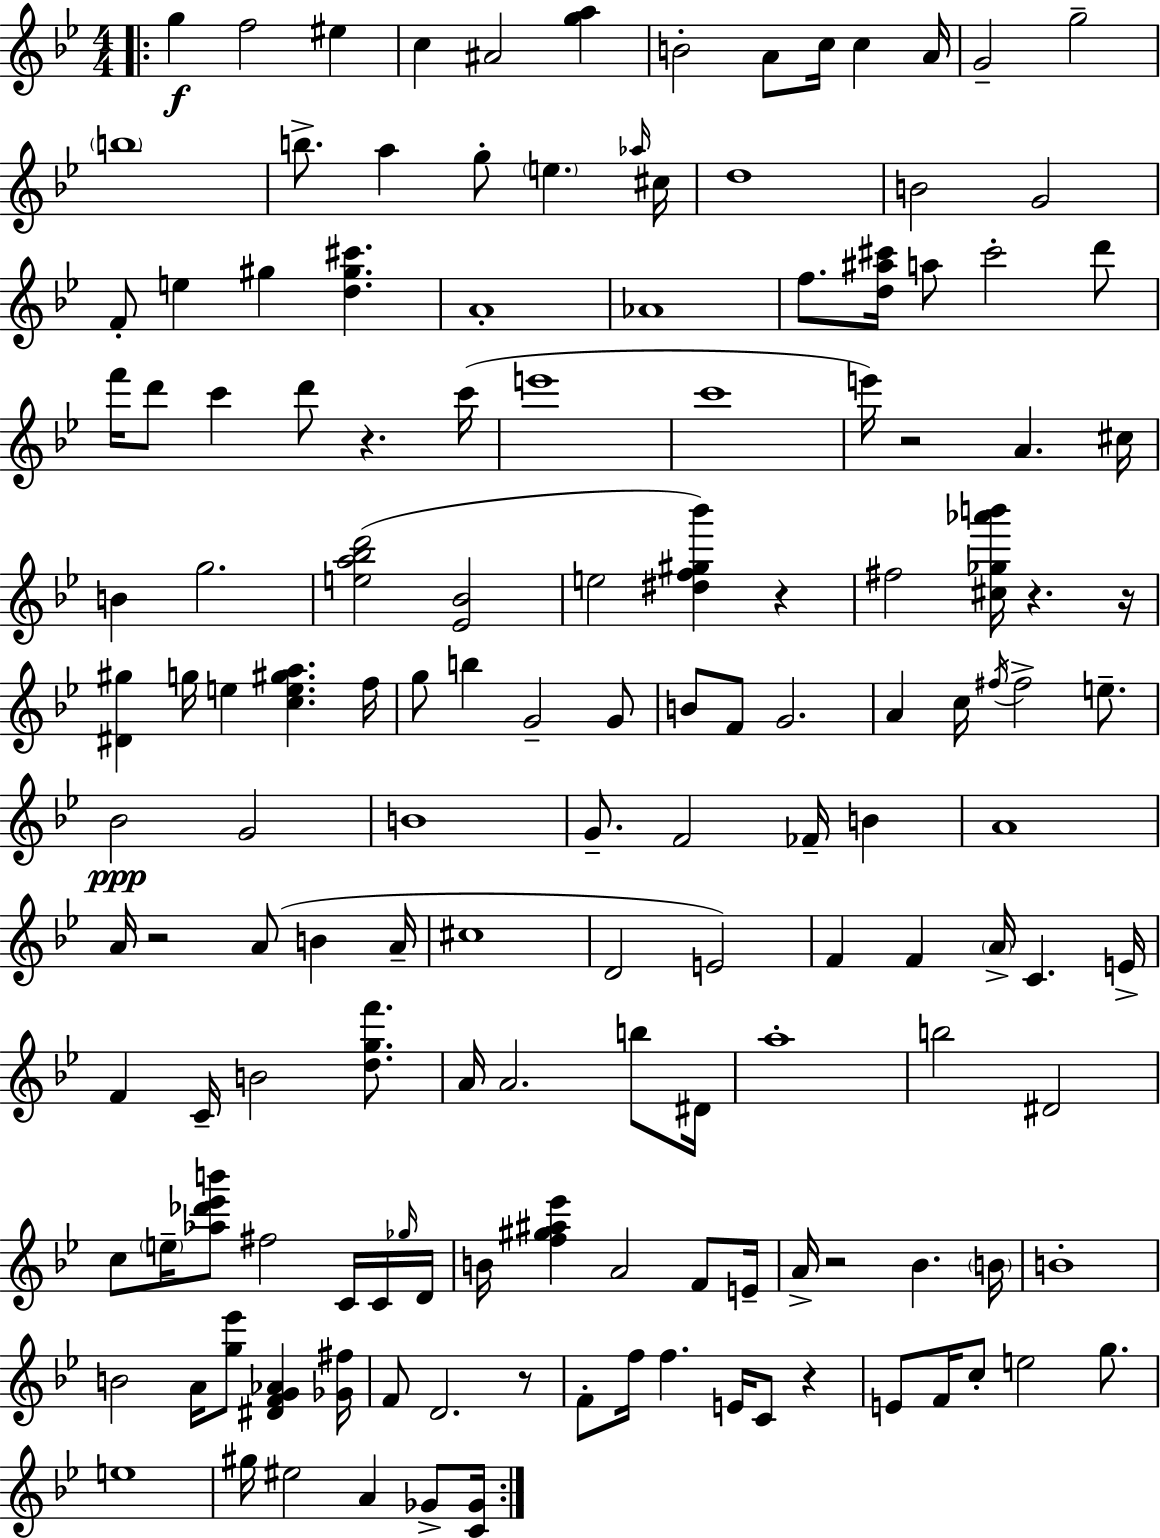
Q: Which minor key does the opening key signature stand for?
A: G minor